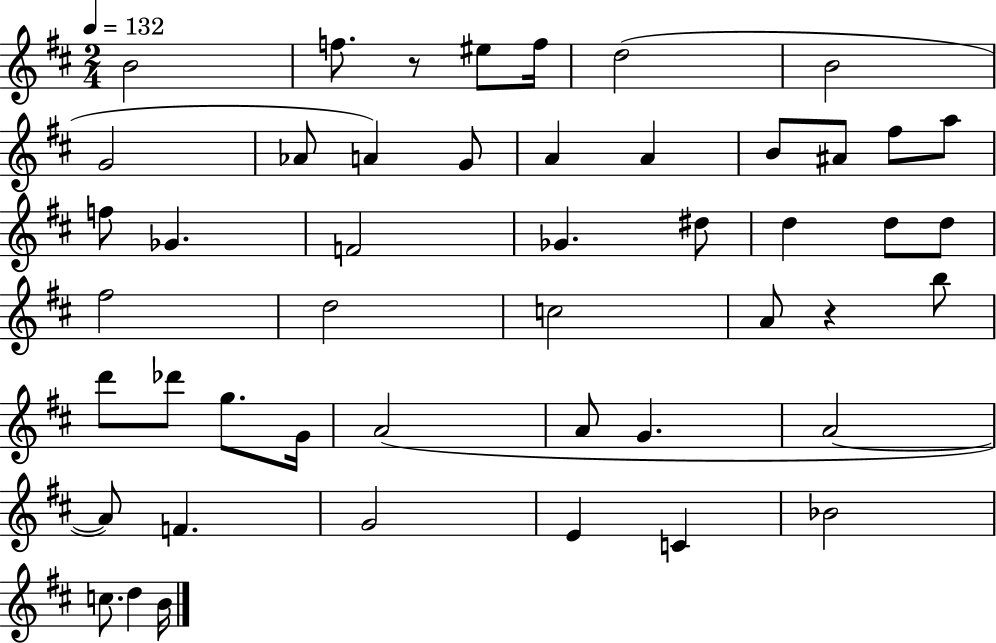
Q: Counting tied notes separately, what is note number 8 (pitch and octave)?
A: Ab4